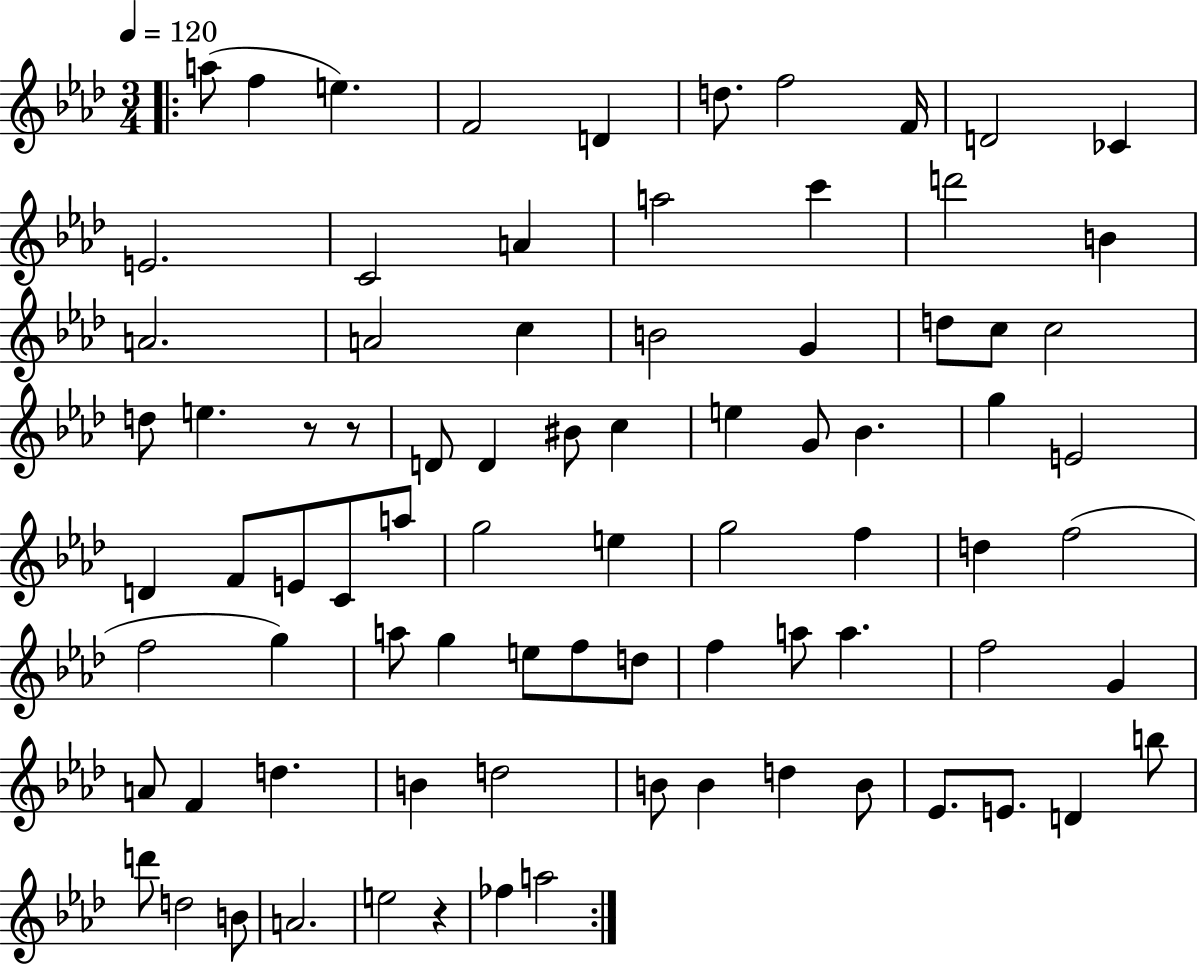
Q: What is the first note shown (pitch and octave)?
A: A5